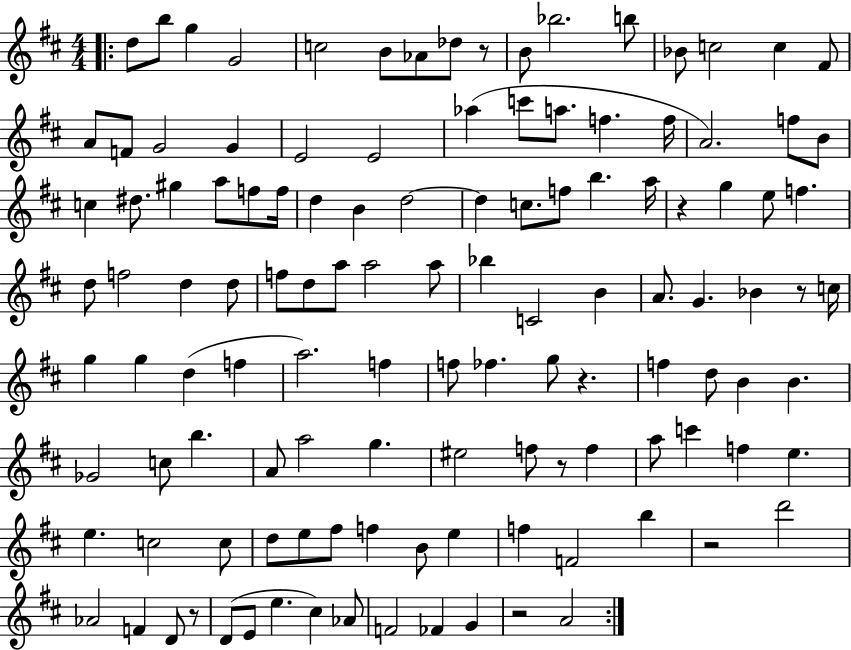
X:1
T:
M:4/4
L:1/8
K:D
|: d b g2 G4 | =c4 B _A _d z | B _b6 =b | _B =c4 =c2 F |
A =F G4 G2 | E4 E4 | (_a2 =c' =a3/2 =f3 =f/2 | A6) =f B |
=c2 ^d3/2 ^g2 a =f =f/2 | d2 B2 d4- | d2 =c3/2 =f b3 a/2 | z2 g2 e =f3 |
d =f4 d2 d | =f d a a4 a | _b2 =C4 =B2 | A3/2 G3 _B2 z =c/2 |
g2 g2 (d2 =f2 | a6) =f2 | =f _f3 g z3 | =f2 d B2 B3 |
_G4 =c b3 | A a4 g3 | ^e4 =f z =f2 | a =c'2 =f2 e3 |
e3 =c4 =c | d e f =f2 B e2 | =f2 =F4 b2 | z4 d'4 |
_A4 =F2 D z | (D E e3 c2) _A | =F4 _F2 G2 | z4 A4 :|